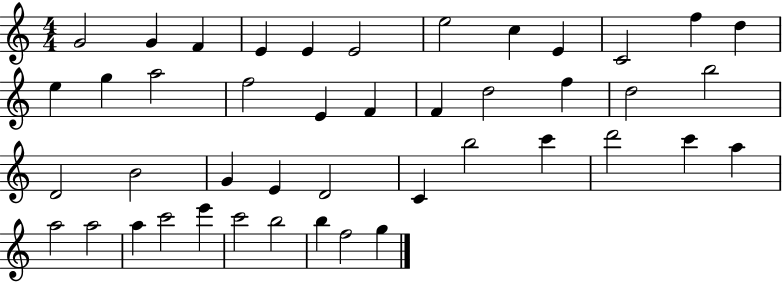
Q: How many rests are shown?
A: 0